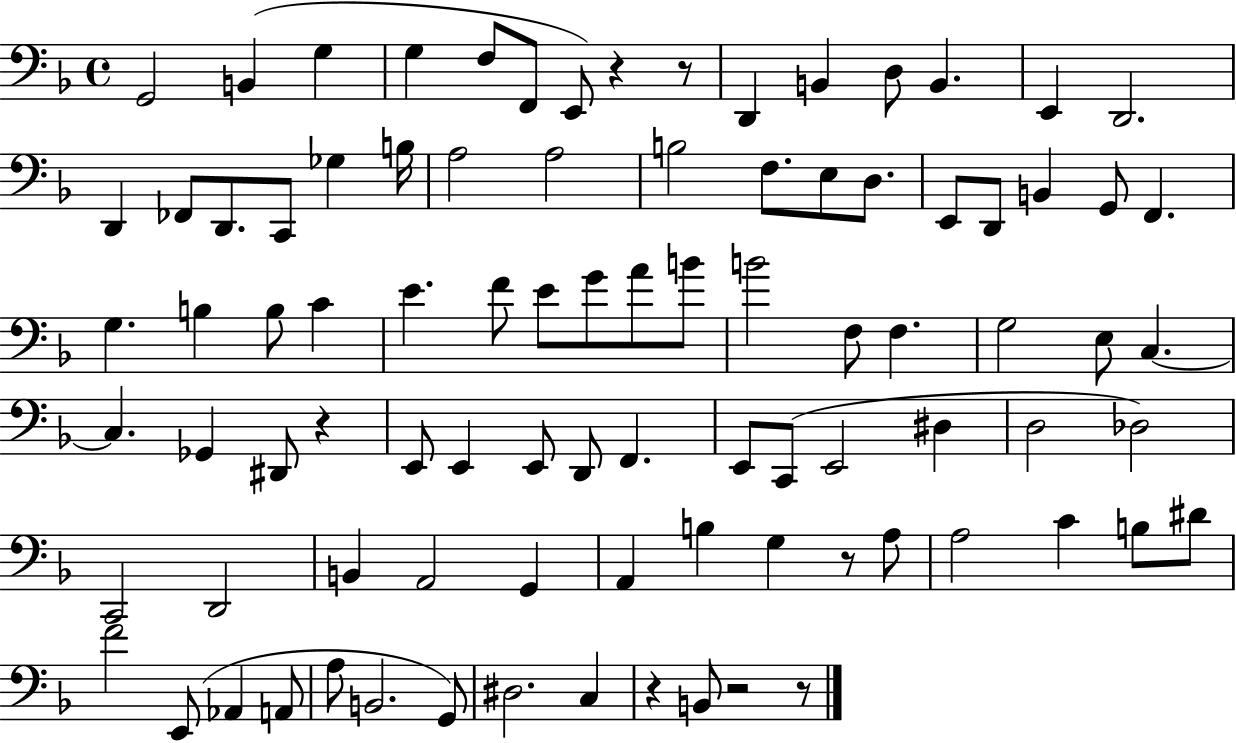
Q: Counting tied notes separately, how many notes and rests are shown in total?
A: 90